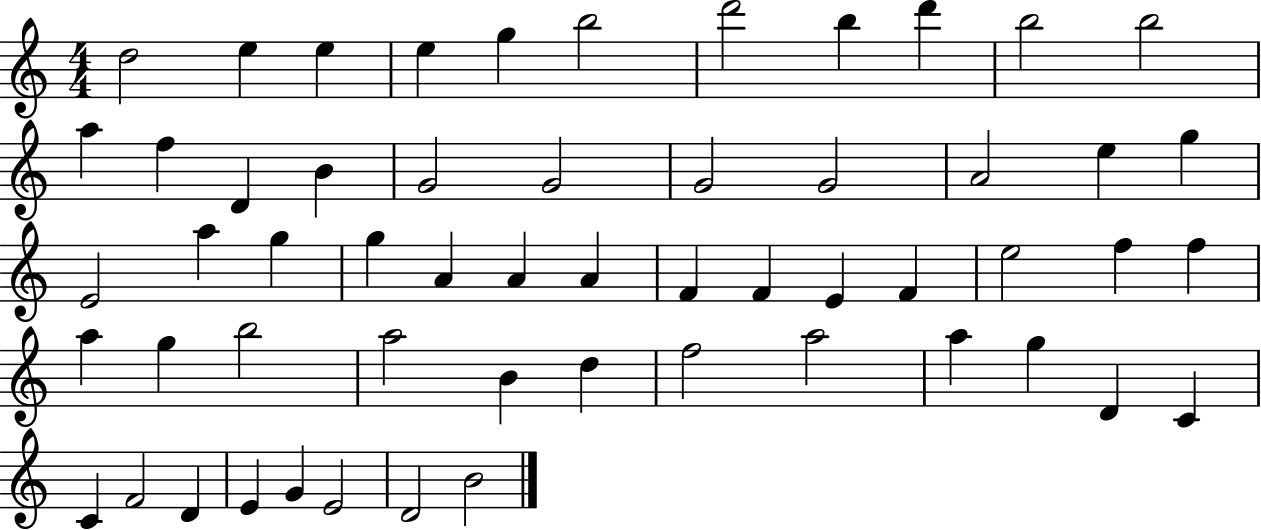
{
  \clef treble
  \numericTimeSignature
  \time 4/4
  \key c \major
  d''2 e''4 e''4 | e''4 g''4 b''2 | d'''2 b''4 d'''4 | b''2 b''2 | \break a''4 f''4 d'4 b'4 | g'2 g'2 | g'2 g'2 | a'2 e''4 g''4 | \break e'2 a''4 g''4 | g''4 a'4 a'4 a'4 | f'4 f'4 e'4 f'4 | e''2 f''4 f''4 | \break a''4 g''4 b''2 | a''2 b'4 d''4 | f''2 a''2 | a''4 g''4 d'4 c'4 | \break c'4 f'2 d'4 | e'4 g'4 e'2 | d'2 b'2 | \bar "|."
}